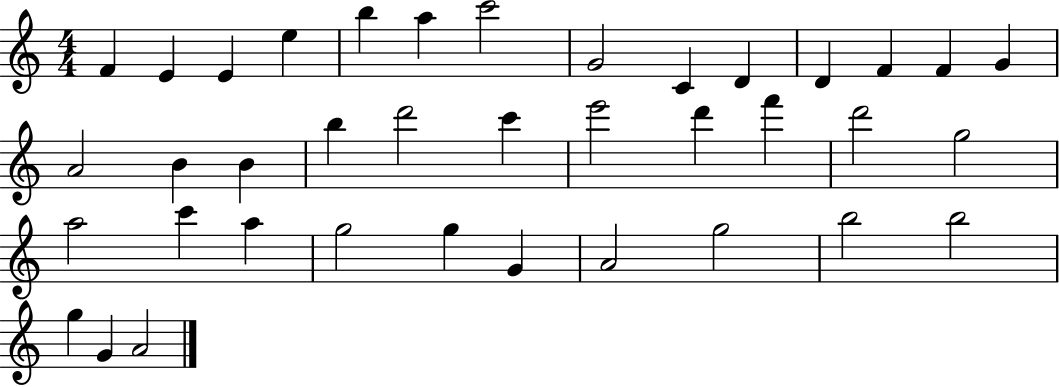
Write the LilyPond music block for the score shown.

{
  \clef treble
  \numericTimeSignature
  \time 4/4
  \key c \major
  f'4 e'4 e'4 e''4 | b''4 a''4 c'''2 | g'2 c'4 d'4 | d'4 f'4 f'4 g'4 | \break a'2 b'4 b'4 | b''4 d'''2 c'''4 | e'''2 d'''4 f'''4 | d'''2 g''2 | \break a''2 c'''4 a''4 | g''2 g''4 g'4 | a'2 g''2 | b''2 b''2 | \break g''4 g'4 a'2 | \bar "|."
}